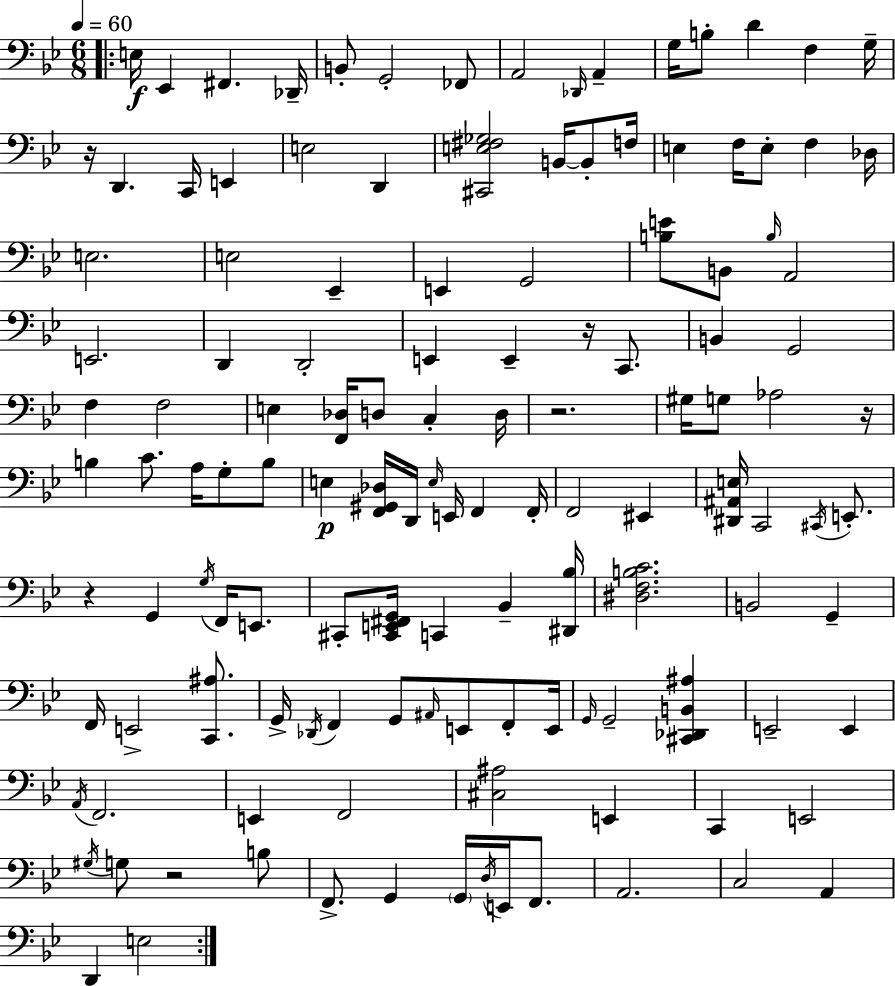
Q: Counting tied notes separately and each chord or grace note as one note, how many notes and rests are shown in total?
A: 130